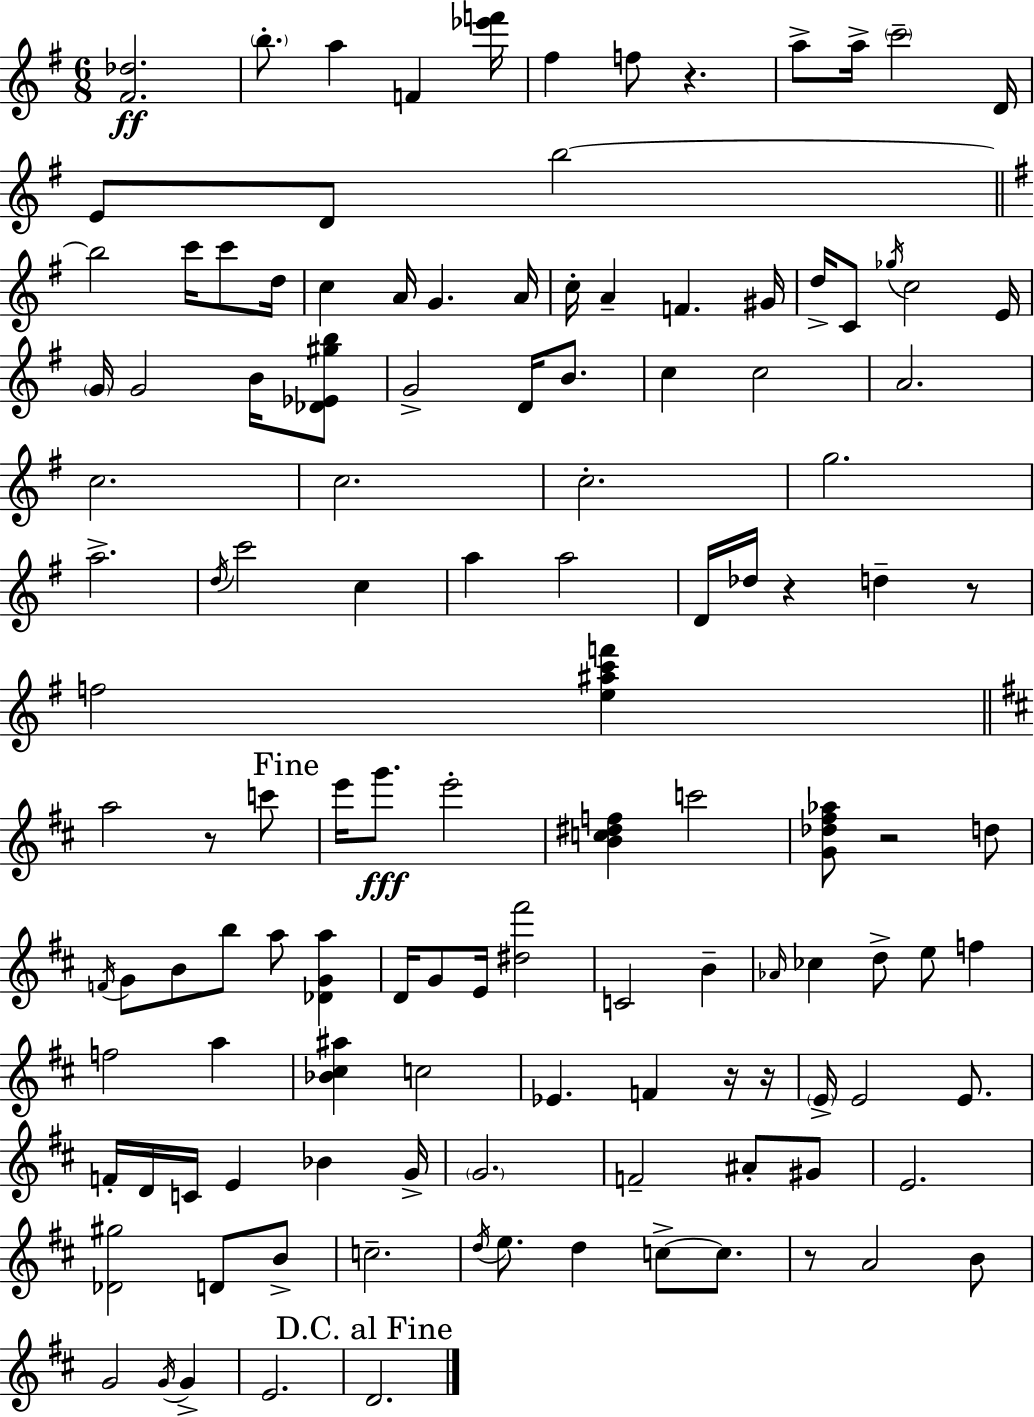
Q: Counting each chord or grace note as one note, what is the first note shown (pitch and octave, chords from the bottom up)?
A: [F#4,Db5]